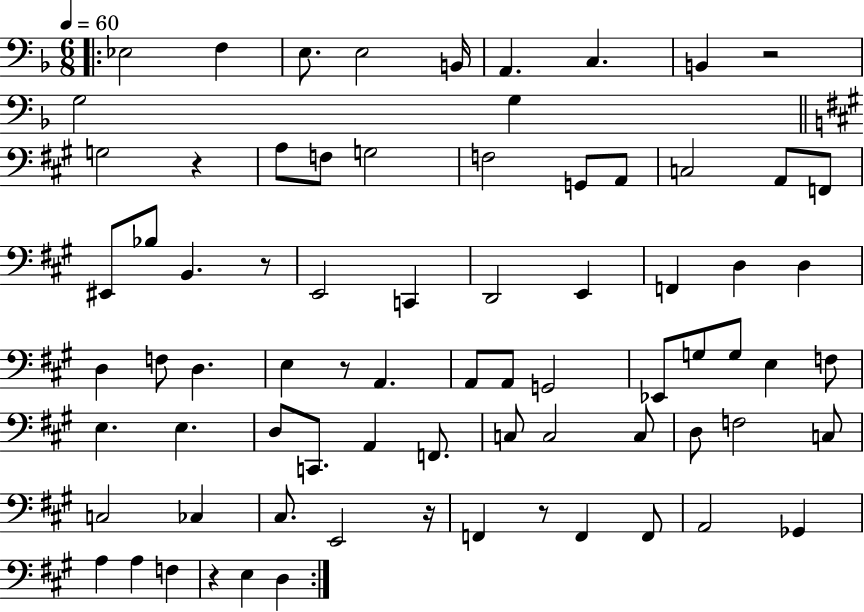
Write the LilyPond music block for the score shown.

{
  \clef bass
  \numericTimeSignature
  \time 6/8
  \key f \major
  \tempo 4 = 60
  \repeat volta 2 { \bar ".|:" ees2 f4 | e8. e2 b,16 | a,4. c4. | b,4 r2 | \break g2 g4 | \bar "||" \break \key a \major g2 r4 | a8 f8 g2 | f2 g,8 a,8 | c2 a,8 f,8 | \break eis,8 bes8 b,4. r8 | e,2 c,4 | d,2 e,4 | f,4 d4 d4 | \break d4 f8 d4. | e4 r8 a,4. | a,8 a,8 g,2 | ees,8 g8 g8 e4 f8 | \break e4. e4. | d8 c,8. a,4 f,8. | c8 c2 c8 | d8 f2 c8 | \break c2 ces4 | cis8. e,2 r16 | f,4 r8 f,4 f,8 | a,2 ges,4 | \break a4 a4 f4 | r4 e4 d4 | }
}